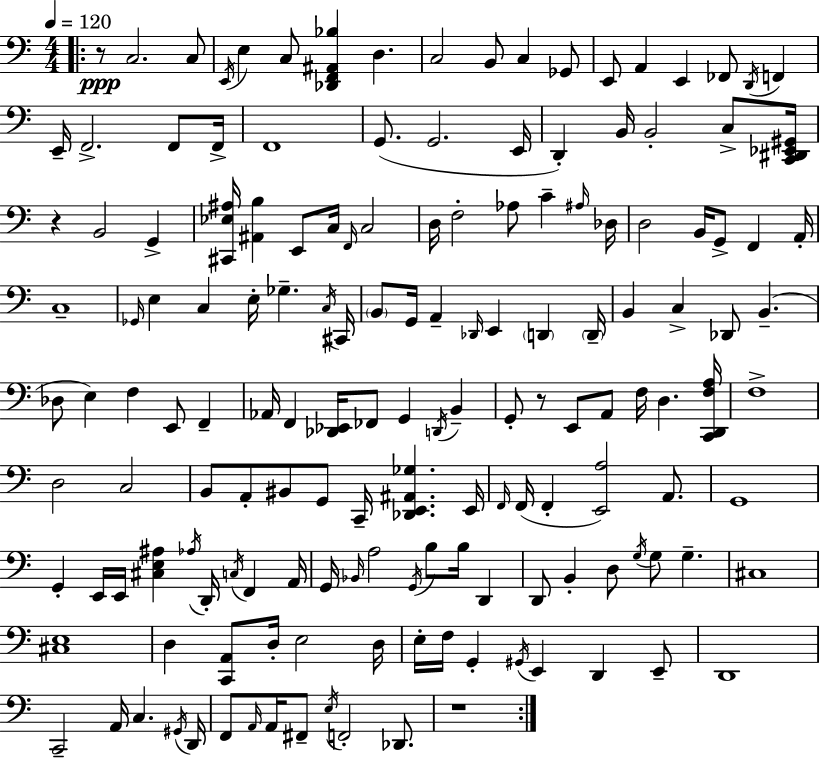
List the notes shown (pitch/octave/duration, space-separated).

R/e C3/h. C3/e {E2/s} E3/q C3/e [Db2,F2,A#2,Bb3]/q D3/q. C3/h B2/e C3/q Gb2/e E2/e A2/q E2/q Fb2/e {D2/s} F2/q E2/s F2/h. F2/e F2/s F2/w G2/e. G2/h. E2/s D2/q B2/s B2/h C3/e [C2,D#2,Eb2,G#2]/s R/q B2/h G2/q [C#2,Eb3,A#3]/s [A#2,B3]/q E2/e C3/s {F2/s} C3/h D3/s F3/h Ab3/e C4/q {A#3/s} Db3/s D3/h B2/s G2/e F2/q A2/s C3/w {Gb2/s} E3/q C3/q E3/s Gb3/q. {C3/s} C#2/s B2/e G2/s A2/q {Db2/s} E2/q D2/q D2/s B2/q C3/q Db2/e B2/q. Db3/e E3/q F3/q E2/e F2/q Ab2/s F2/q [Db2,Eb2]/s Fb2/e G2/q {D2/s} B2/q G2/e R/e E2/e A2/e F3/s D3/q. [C2,D2,F3,A3]/s F3/w D3/h C3/h B2/e A2/e B#2/e G2/e C2/s [Db2,E2,A#2,Gb3]/q. E2/s {F2/s} F2/s F2/q [E2,A3]/h A2/e. G2/w G2/q E2/s E2/s [C#3,E3,A#3]/q {Ab3/s} D2/s {C3/s} F2/q A2/s G2/s {Bb2/s} A3/h {G2/s} B3/e B3/s D2/q D2/e B2/q D3/e {G3/s} G3/e G3/q. C#3/w [C#3,E3]/w D3/q [C2,A2]/e D3/s E3/h D3/s E3/s F3/s G2/q {G#2/s} E2/q D2/q E2/e D2/w C2/h A2/s C3/q. {G#2/s} D2/s F2/e {A2/s} A2/s F#2/e {E3/s} F2/h Db2/e. R/w